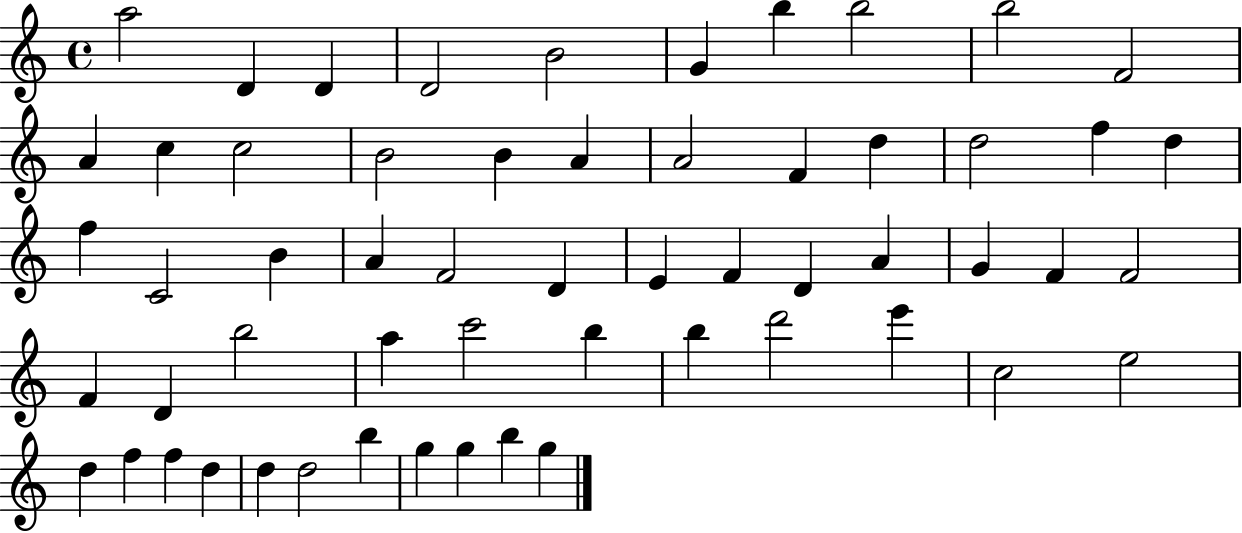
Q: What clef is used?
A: treble